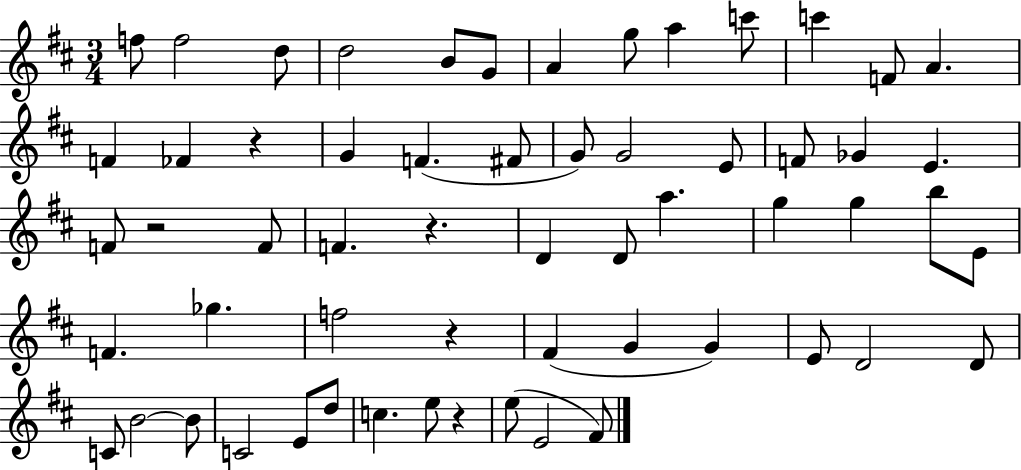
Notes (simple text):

F5/e F5/h D5/e D5/h B4/e G4/e A4/q G5/e A5/q C6/e C6/q F4/e A4/q. F4/q Fb4/q R/q G4/q F4/q. F#4/e G4/e G4/h E4/e F4/e Gb4/q E4/q. F4/e R/h F4/e F4/q. R/q. D4/q D4/e A5/q. G5/q G5/q B5/e E4/e F4/q. Gb5/q. F5/h R/q F#4/q G4/q G4/q E4/e D4/h D4/e C4/e B4/h B4/e C4/h E4/e D5/e C5/q. E5/e R/q E5/e E4/h F#4/e